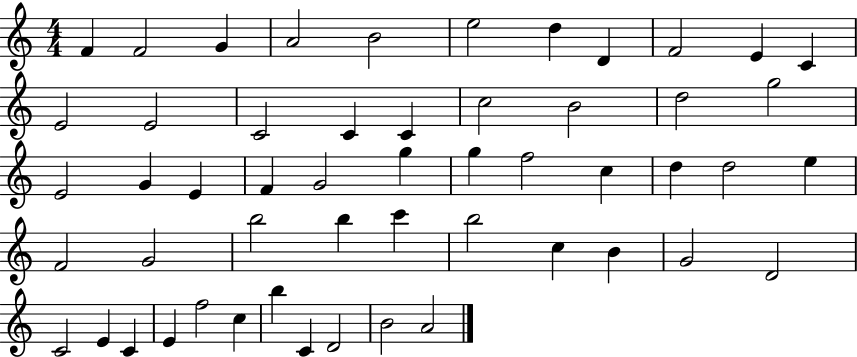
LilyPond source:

{
  \clef treble
  \numericTimeSignature
  \time 4/4
  \key c \major
  f'4 f'2 g'4 | a'2 b'2 | e''2 d''4 d'4 | f'2 e'4 c'4 | \break e'2 e'2 | c'2 c'4 c'4 | c''2 b'2 | d''2 g''2 | \break e'2 g'4 e'4 | f'4 g'2 g''4 | g''4 f''2 c''4 | d''4 d''2 e''4 | \break f'2 g'2 | b''2 b''4 c'''4 | b''2 c''4 b'4 | g'2 d'2 | \break c'2 e'4 c'4 | e'4 f''2 c''4 | b''4 c'4 d'2 | b'2 a'2 | \break \bar "|."
}